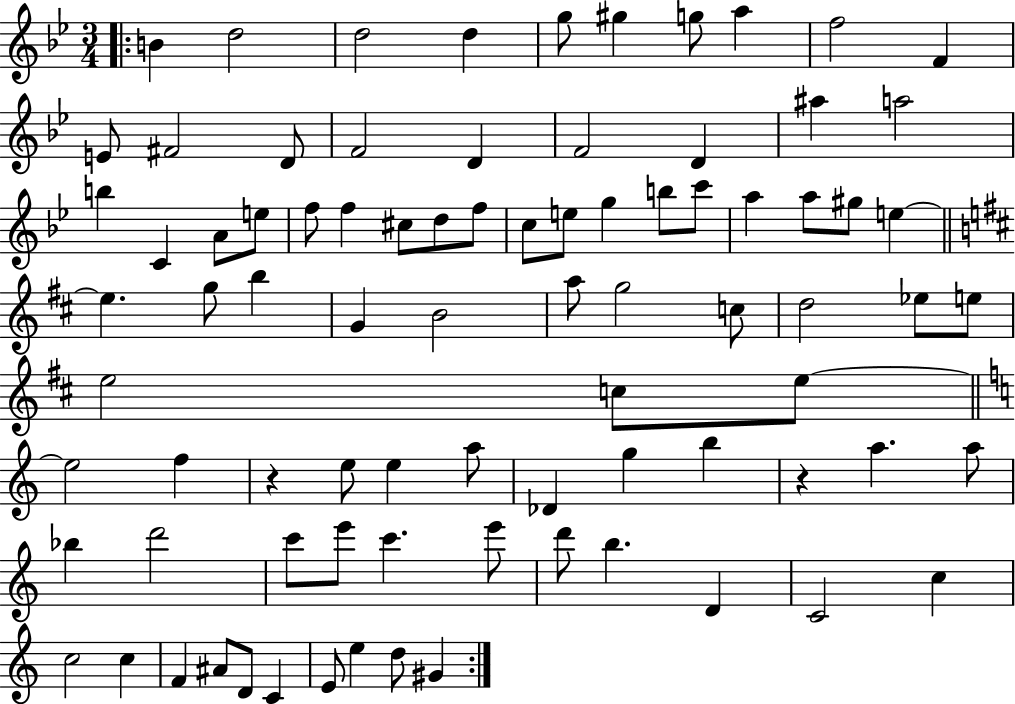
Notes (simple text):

B4/q D5/h D5/h D5/q G5/e G#5/q G5/e A5/q F5/h F4/q E4/e F#4/h D4/e F4/h D4/q F4/h D4/q A#5/q A5/h B5/q C4/q A4/e E5/e F5/e F5/q C#5/e D5/e F5/e C5/e E5/e G5/q B5/e C6/e A5/q A5/e G#5/e E5/q E5/q. G5/e B5/q G4/q B4/h A5/e G5/h C5/e D5/h Eb5/e E5/e E5/h C5/e E5/e E5/h F5/q R/q E5/e E5/q A5/e Db4/q G5/q B5/q R/q A5/q. A5/e Bb5/q D6/h C6/e E6/e C6/q. E6/e D6/e B5/q. D4/q C4/h C5/q C5/h C5/q F4/q A#4/e D4/e C4/q E4/e E5/q D5/e G#4/q